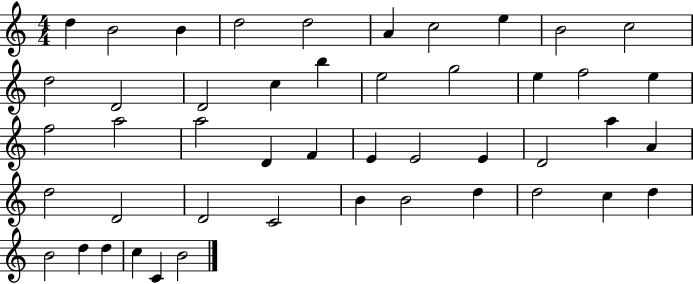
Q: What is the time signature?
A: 4/4